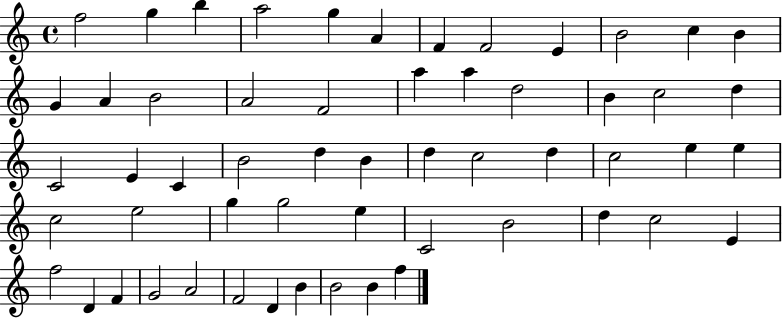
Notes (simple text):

F5/h G5/q B5/q A5/h G5/q A4/q F4/q F4/h E4/q B4/h C5/q B4/q G4/q A4/q B4/h A4/h F4/h A5/q A5/q D5/h B4/q C5/h D5/q C4/h E4/q C4/q B4/h D5/q B4/q D5/q C5/h D5/q C5/h E5/q E5/q C5/h E5/h G5/q G5/h E5/q C4/h B4/h D5/q C5/h E4/q F5/h D4/q F4/q G4/h A4/h F4/h D4/q B4/q B4/h B4/q F5/q